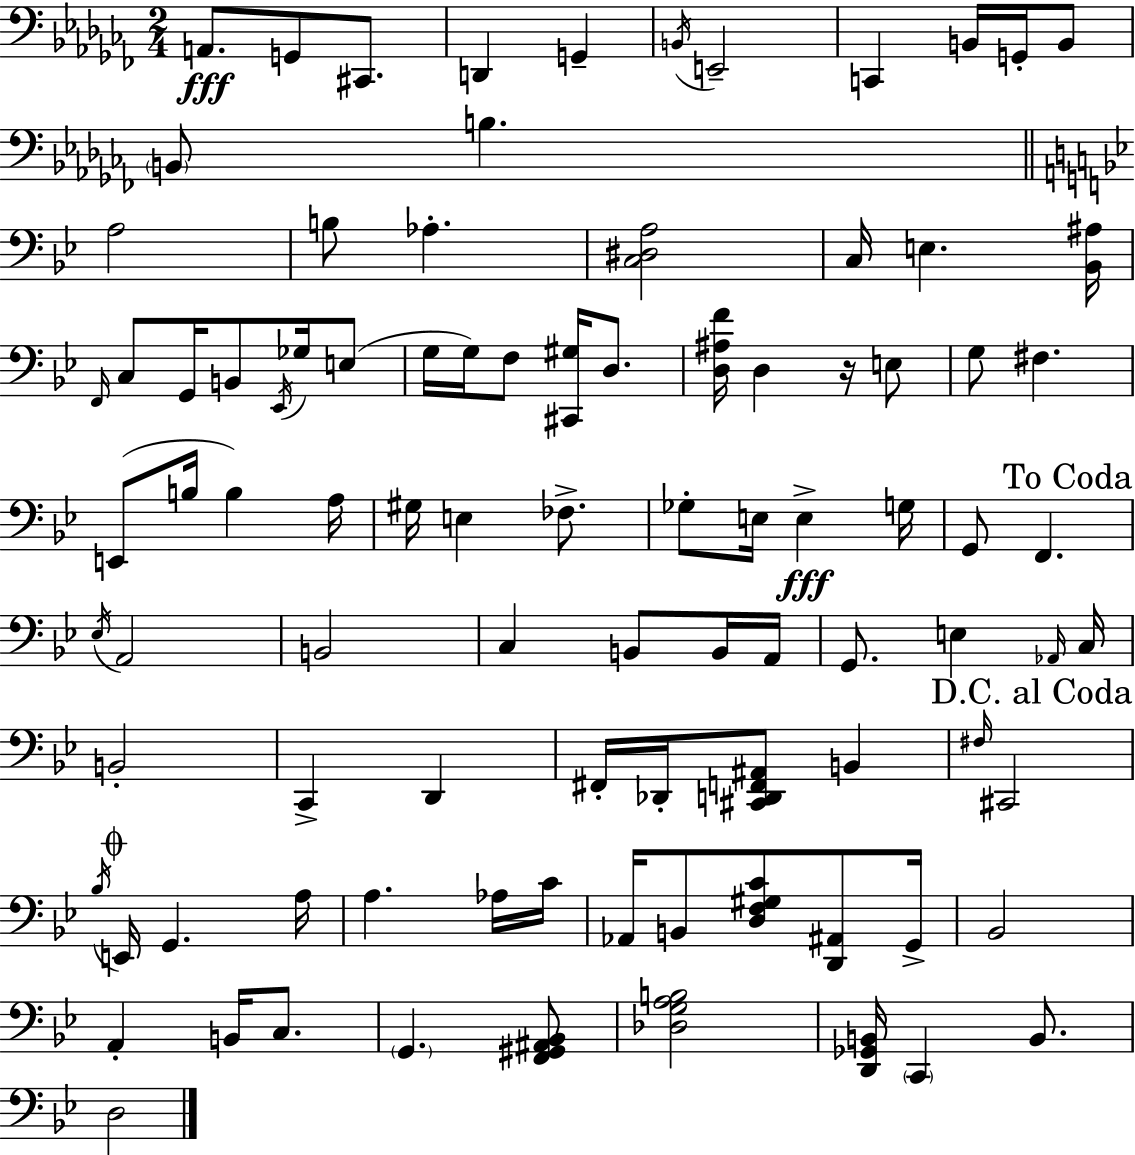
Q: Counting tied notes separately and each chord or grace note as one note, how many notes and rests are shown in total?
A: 94